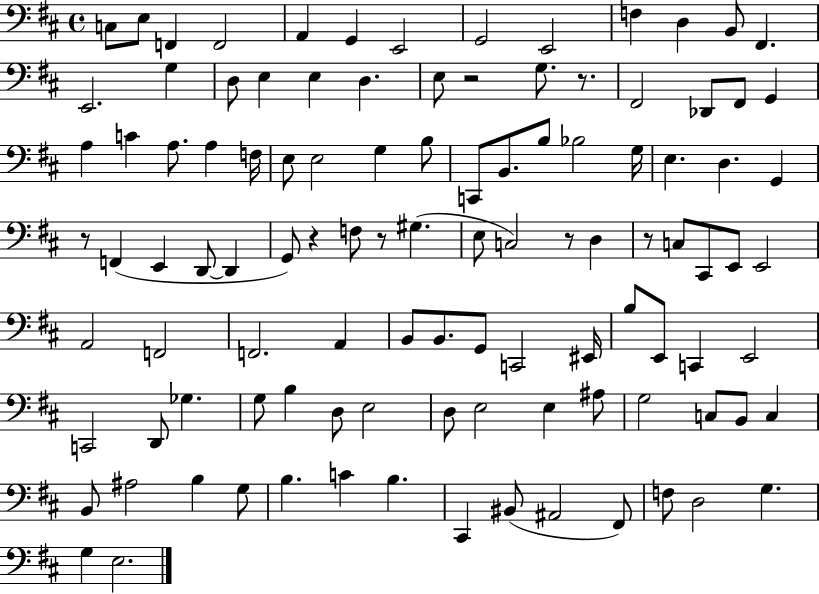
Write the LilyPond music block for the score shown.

{
  \clef bass
  \time 4/4
  \defaultTimeSignature
  \key d \major
  c8 e8 f,4 f,2 | a,4 g,4 e,2 | g,2 e,2 | f4 d4 b,8 fis,4. | \break e,2. g4 | d8 e4 e4 d4. | e8 r2 g8. r8. | fis,2 des,8 fis,8 g,4 | \break a4 c'4 a8. a4 f16 | e8 e2 g4 b8 | c,8 b,8. b8 bes2 g16 | e4. d4. g,4 | \break r8 f,4( e,4 d,8~ d,4 | g,8) r4 f8 r8 gis4.( | e8 c2) r8 d4 | r8 c8 cis,8 e,8 e,2 | \break a,2 f,2 | f,2. a,4 | b,8 b,8. g,8 c,2 eis,16 | b8 e,8 c,4 e,2 | \break c,2 d,8 ges4. | g8 b4 d8 e2 | d8 e2 e4 ais8 | g2 c8 b,8 c4 | \break b,8 ais2 b4 g8 | b4. c'4 b4. | cis,4 bis,8( ais,2 fis,8) | f8 d2 g4. | \break g4 e2. | \bar "|."
}